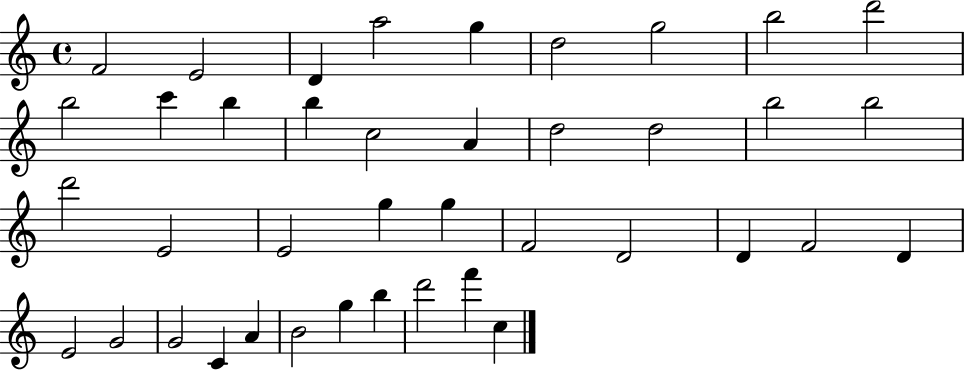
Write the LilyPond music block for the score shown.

{
  \clef treble
  \time 4/4
  \defaultTimeSignature
  \key c \major
  f'2 e'2 | d'4 a''2 g''4 | d''2 g''2 | b''2 d'''2 | \break b''2 c'''4 b''4 | b''4 c''2 a'4 | d''2 d''2 | b''2 b''2 | \break d'''2 e'2 | e'2 g''4 g''4 | f'2 d'2 | d'4 f'2 d'4 | \break e'2 g'2 | g'2 c'4 a'4 | b'2 g''4 b''4 | d'''2 f'''4 c''4 | \break \bar "|."
}